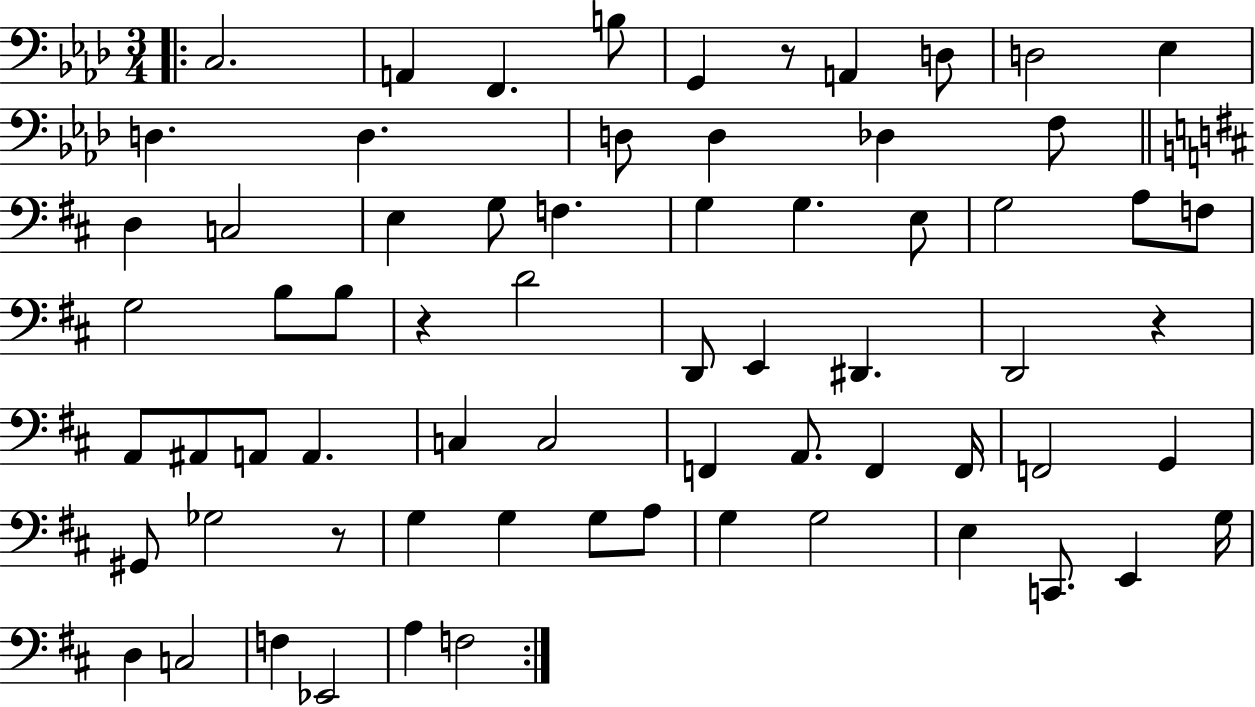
X:1
T:
M:3/4
L:1/8
K:Ab clef=bass
|: C,6 | =A,,2 F,,3 =B, | G,,2 z =A,,2 =D, | =D,4 E,2 |
=D,3 =D,3 | =D, =D,2 _D,2 F, ||
K:Bm clef=bass
D,2 =C,4 | E,2 G, =F,3 | G,2 G,3 E, | G,4 A, =F, |
G,4 B, B, | z2 D4 | D,, E,,2 ^D,,3 | D,,4 z2 |
A,, ^A,, =A,, =A,,3 | =C,2 =C,4 | =F,,2 A,,3/2 =F,,2 =F,,/2 | =F,,4 G,,2 |
^G,, _G,4 z | G,2 G,2 G, A, | G,2 G,4 | E,2 =C,,3/2 E,,2 G,/2 |
D,2 =C,4 | =F,2 _E,,4 | A,2 =F,4 :|